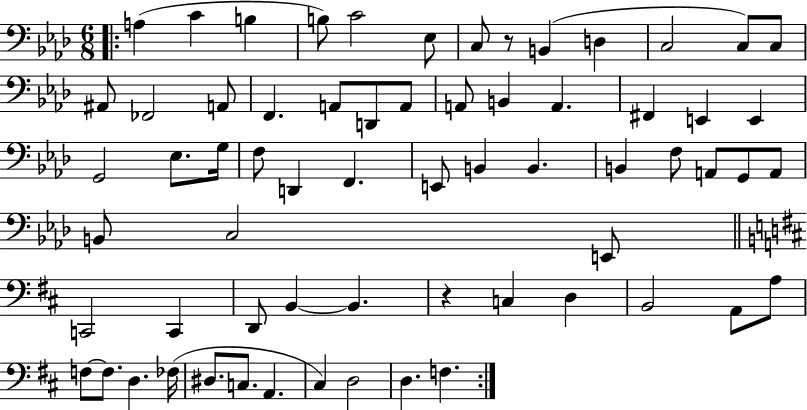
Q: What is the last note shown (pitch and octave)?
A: F3